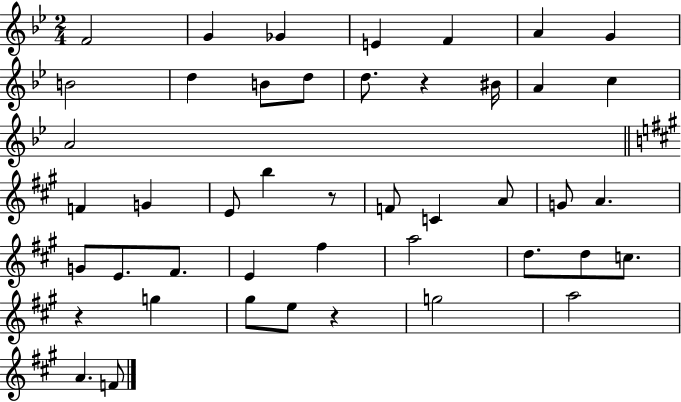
F4/h G4/q Gb4/q E4/q F4/q A4/q G4/q B4/h D5/q B4/e D5/e D5/e. R/q B#4/s A4/q C5/q A4/h F4/q G4/q E4/e B5/q R/e F4/e C4/q A4/e G4/e A4/q. G4/e E4/e. F#4/e. E4/q F#5/q A5/h D5/e. D5/e C5/e. R/q G5/q G#5/e E5/e R/q G5/h A5/h A4/q. F4/e